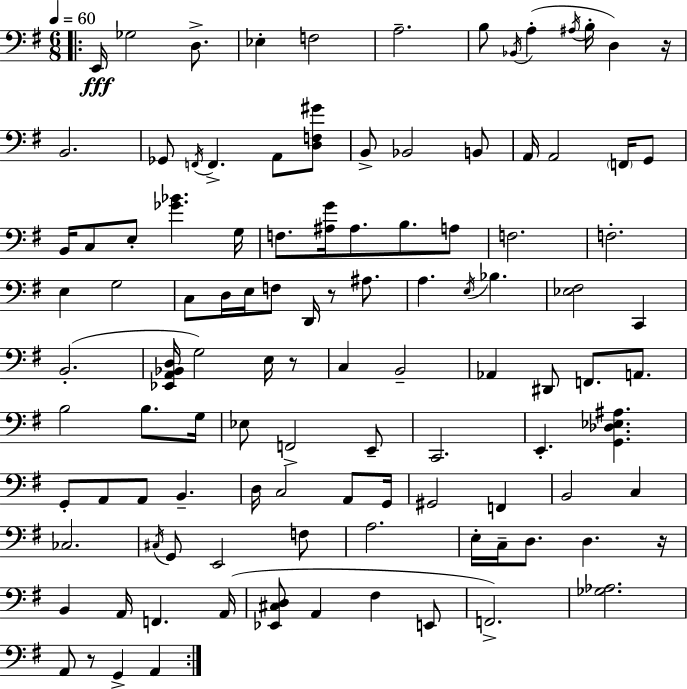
X:1
T:
M:6/8
L:1/8
Q:1/4=60
K:G clef=bass
|: !fff!E,,/2 _G,4 !accent!D,3/2 | ._E,2 =F,4 | !tenuto!A,6 | B, {/_B,,/2} (.A,2 {/^A,/2} .=B,/2 D,2) z/2 |
B,,6 | _G,, {/=F,,/2} !accent!=F,,3 A,, [D,=F,^G] | !accent!B,, _B,,4 =B,, | A,,/2 A,,4 =F,,/2 G,, |
B,,/2 C, .E, [_G_B]3 =G,/2 | =F,3/2 [^A,G]/2 ^A,3/2 B,3/2 =A, | =F,6 | .=F,6 |
E,2 G,4 | C, D,/2 E,/2 =F, D,,/2 z ^A,3/2 | A,3 {/E,/2} _B,3 | [_E,F,]4 C,,2 |
(.B,,6 | [_E,,A,,_B,,D,]/2 G,4) =E,/2 z | C,2 !tenuto!B,,4 | _A,,2 ^D,, =F,,3/2 =A,,3/2 |
B,4 B,3/2 G,/2 | _E, !accent!=F,,4 !tenuto!=E,, | C,,6 | .E,,3 [G,,_D,_E,^A,]3 |
.G,, A,, A,, !tenuto!B,,3 | D,/2 C,4 A,, G,,/2 | ^G,,4 =F,,2 | B,,4 C,2 |
_C,6 | {/^C,/2} G,, E,,4 =F, | A,6 | .E,/2 !tenuto!C,/2 D,3/2 D,3 z/2 |
B,,2 A,,/2 =F,,3 (A,,/2 | [_E,,^C,D,] A,,2 F,2 =E,, | !accent!=F,,6) | [_G,_A,]6 |
A,, z !accent!G,,2 A,,2 :|